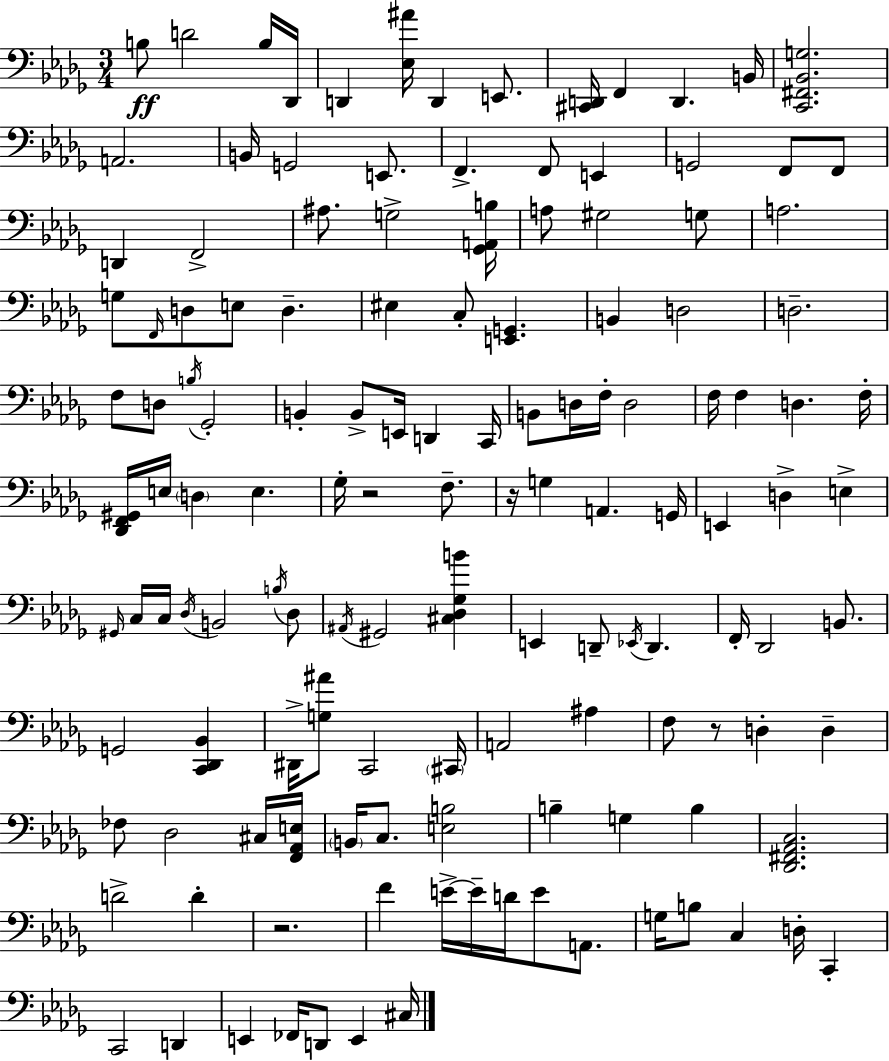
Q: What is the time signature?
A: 3/4